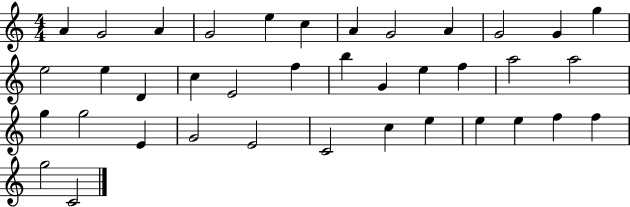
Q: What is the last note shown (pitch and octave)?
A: C4